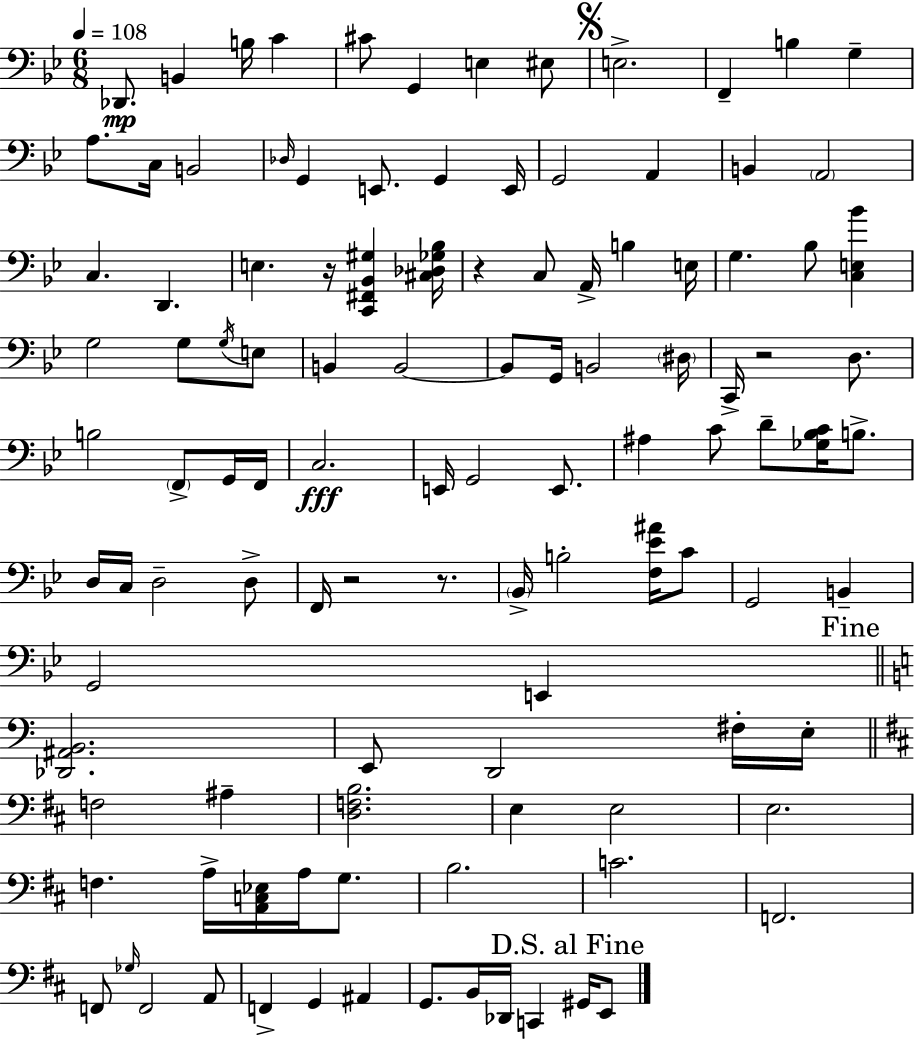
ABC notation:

X:1
T:
M:6/8
L:1/8
Q:1/4=108
K:Gm clef=bass
!mp!_D,,3/2 =B,,2 =B,/2 C2 | ^C G,,2 =E,2 ^E, !segno!| !accent!=E,6 | !tenuto!F,,2 =B,2 !tenuto!G,2 |
A,3/2 C,/2 =B,,4 | {_D,/2} G,,2 =E,,3/2 G,,2 =E,,/2 | G,,4 A,,2 | =B,,2 A,,4 |
C,3 D,,3 | =E,3 z/2 [C,,^F,,B,,^G,]2 [^C,_D,_G,B,]/2 | z2 C, !accent!A,,/2 =B,2 =E,/2 | G,3 B, [C,=E,B]2 |
G,4 G, {/G,/2} =E, | =B,,2 =B,,4- | =B,, G,,/2 =B,,4 ^D,/2 | !accent!C,,/2 z4 D,3/2 |
=B,4 !accent!F,, G,,/2 F,,/2 | !fff!C,6 | =E,,/2 G,,4 =E,,3/2 | ^A,2 C !tenuto!D [_G,B,C]/2 !accent!=B,3/2 |
D,/2 C,/2 !tenuto!D,4 !accent!D, | F,,/2 z4 z3/2 | !accent!B,,/2 .=B,4 [F,E^A]/2 C | G,,4 !tenuto!=B,,2 |
G,,4 =E,,2 "^Fine"||
K:Am clef=bass
[_D,,^A,,B,,]6 | E,, D,,4 .^F,/2 .E,/2 ||
K:D clef=bass
=F,4 !tenuto!^A,2 | [D,=F,B,]6 | E,2 E,4 | E,6 |
=F,3 !accent!A,/2 [A,,=C,_E,]/2 A,/2 G,3/2 | B,6 | =C6 | =F,,6 |
=F,, {_G,/2} =F,,4 A,, | !accent!=F,,2 G,,2 ^A,,2 | G,,3/2 B,,/2 _D,,/2 =C,,2 ^G,,/2 E,, "^D.S. al Fine"|]